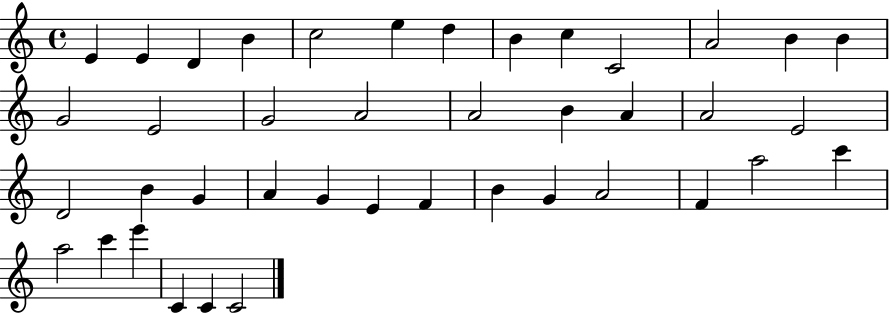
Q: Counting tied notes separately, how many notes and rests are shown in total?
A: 41